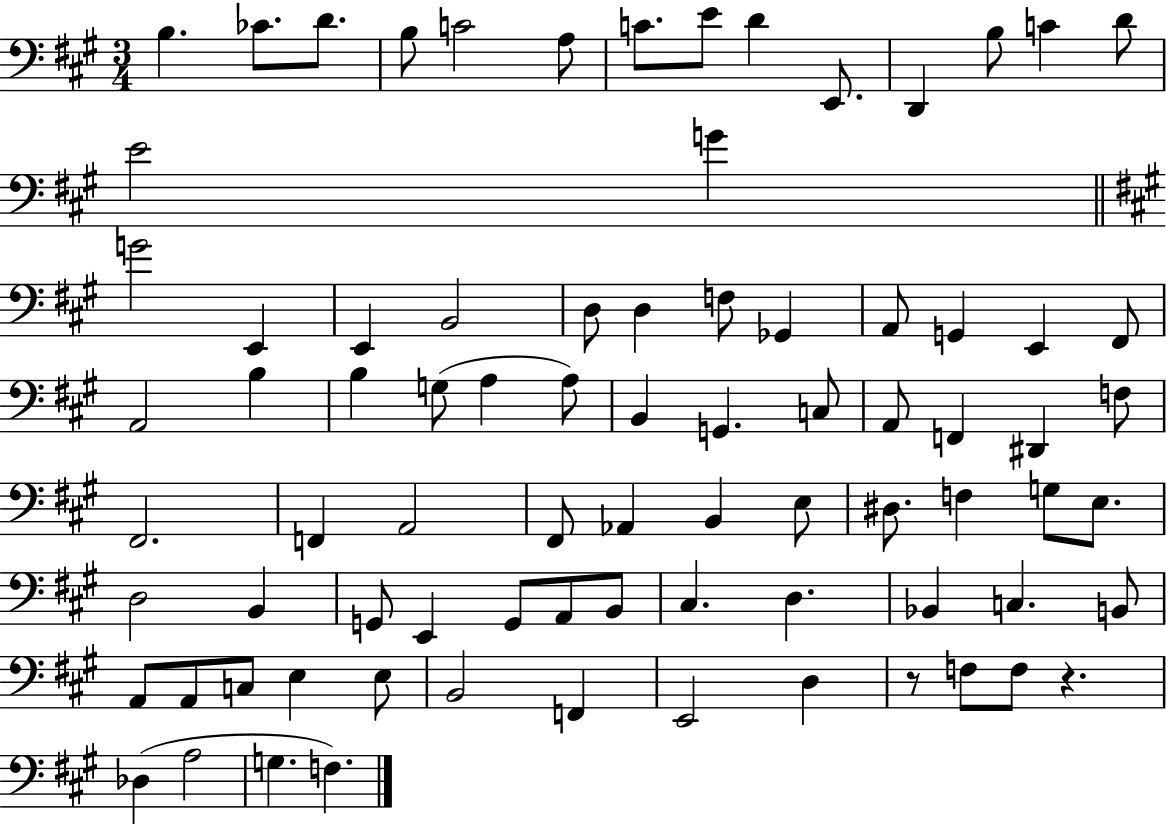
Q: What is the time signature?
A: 3/4